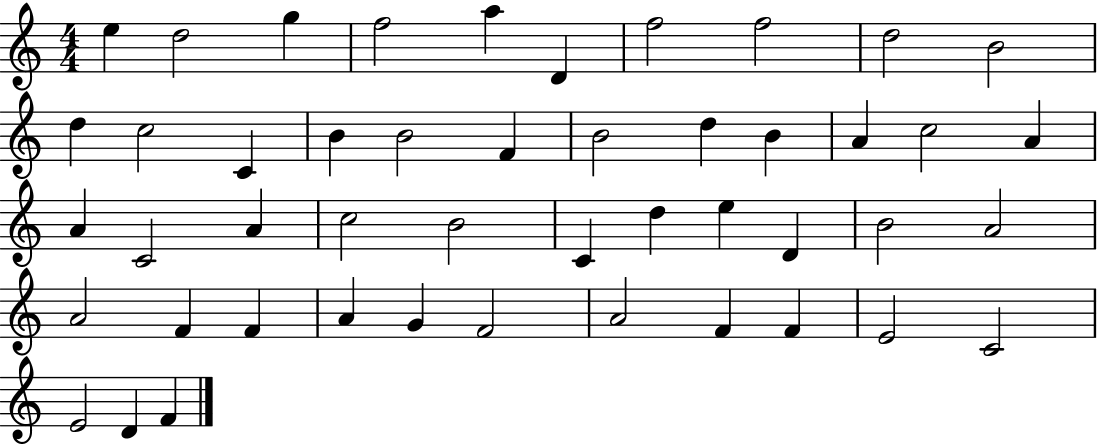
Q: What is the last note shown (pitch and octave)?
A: F4